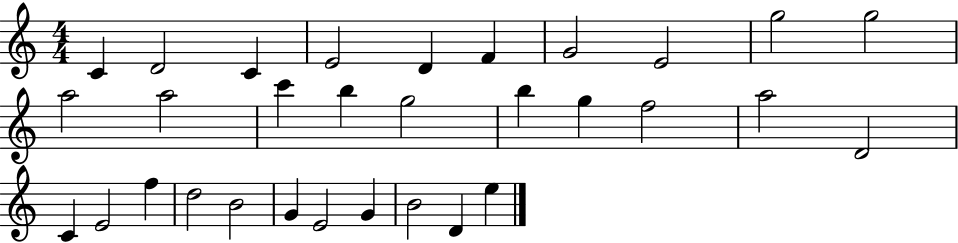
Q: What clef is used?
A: treble